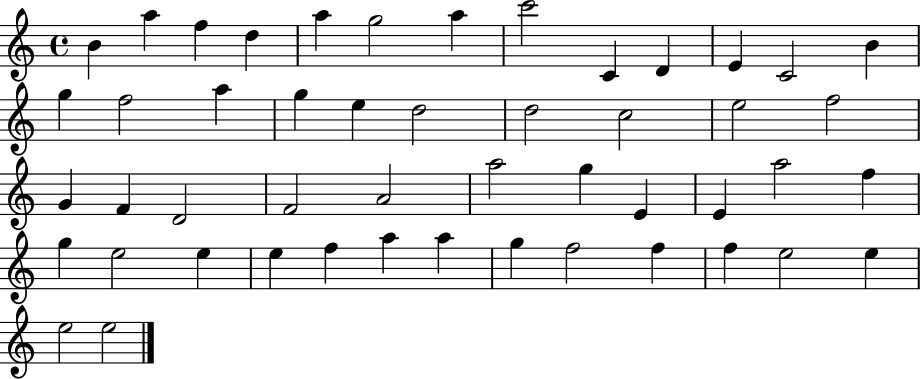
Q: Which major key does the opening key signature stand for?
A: C major